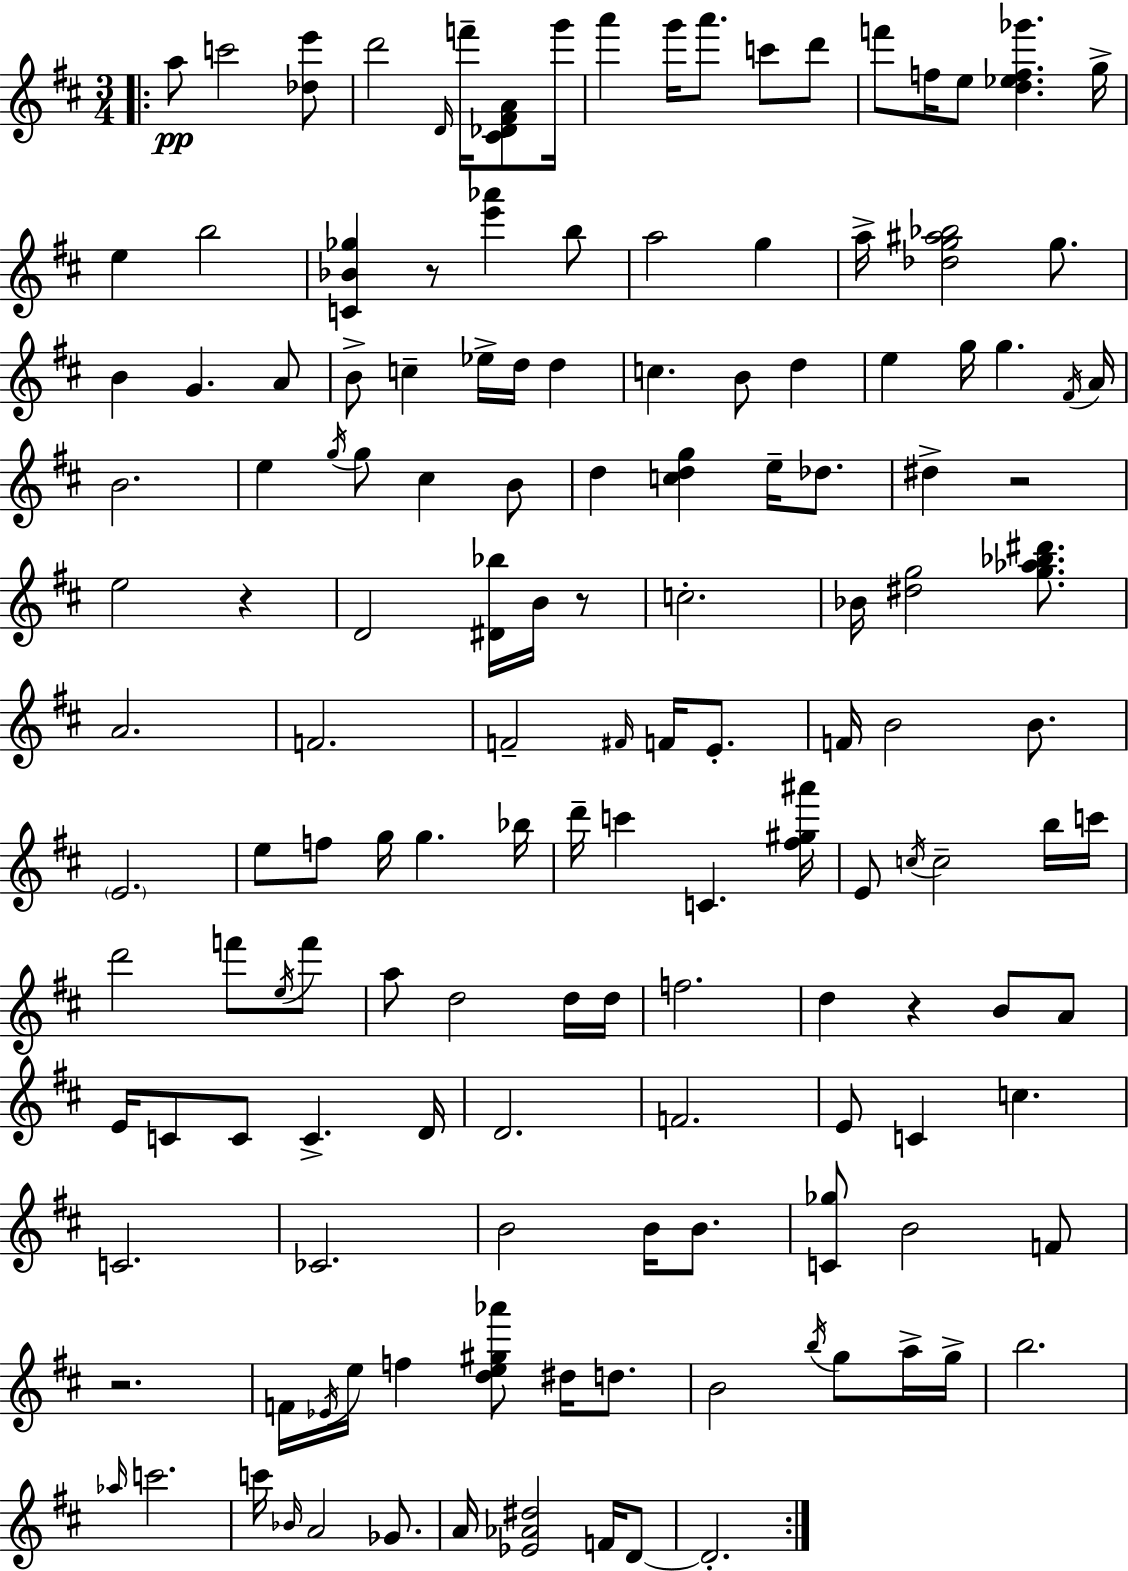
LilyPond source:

{
  \clef treble
  \numericTimeSignature
  \time 3/4
  \key d \major
  \repeat volta 2 { \bar ".|:" a''8\pp c'''2 <des'' e'''>8 | d'''2 \grace { d'16 } f'''16-- <cis' des' fis' a'>8 g'''16 | a'''4 g'''16 a'''8. c'''8 d'''8 | f'''8 f''16 e''8 <d'' ees'' f'' ges'''>4. g''16-> | \break e''4 b''2 | <c' bes' ges''>4 r8 <e''' aes'''>4 b''8 | a''2 g''4 | a''16-> <des'' g'' ais'' bes''>2 g''8. | \break b'4 g'4. a'8 | b'8-> c''4-- ees''16-> d''16 d''4 | c''4. b'8 d''4 | e''4 g''16 g''4. \acciaccatura { fis'16 } a'16 | \break b'2. | e''4 \acciaccatura { g''16 } g''8 cis''4 b'8 | d''4 <c'' d'' g''>4 e''16-- des''8. | dis''4-> r2 | \break e''2 r4 | d'2 <dis' bes''>16 b'16 r8 | c''2.-. | bes'16 <dis'' g''>2 <g'' aes'' bes'' dis'''>8. | \break a'2. | f'2. | f'2-- \grace { fis'16 } f'16 e'8.-. | f'16 b'2 b'8. | \break \parenthesize e'2. | e''8 f''8 g''16 g''4. bes''16 | d'''16-- c'''4 c'4. <fis'' gis'' ais'''>16 | e'8 \acciaccatura { c''16 } c''2-- b''16 c'''16 | \break d'''2 f'''8 \acciaccatura { e''16 } f'''8 | a''8 d''2 d''16 d''16 | f''2. | d''4 r4 b'8 a'8 | \break e'16 c'8 c'8 c'4.-> d'16 | d'2. | f'2. | e'8 c'4 c''4. | \break c'2. | ces'2. | b'2 b'16 b'8. | <c' ges''>8 b'2 f'8 | \break r2. | f'16 \acciaccatura { ees'16 } e''16 f''4 <d'' e'' gis'' aes'''>8 dis''16 d''8. | b'2 \acciaccatura { b''16 } g''8 a''16-> g''16-> | b''2. | \break \grace { aes''16 } c'''2. | c'''16 \grace { bes'16 } a'2 ges'8. | a'16 <ees' aes' dis''>2 f'16 d'8~ | d'2.-. | \break }
}